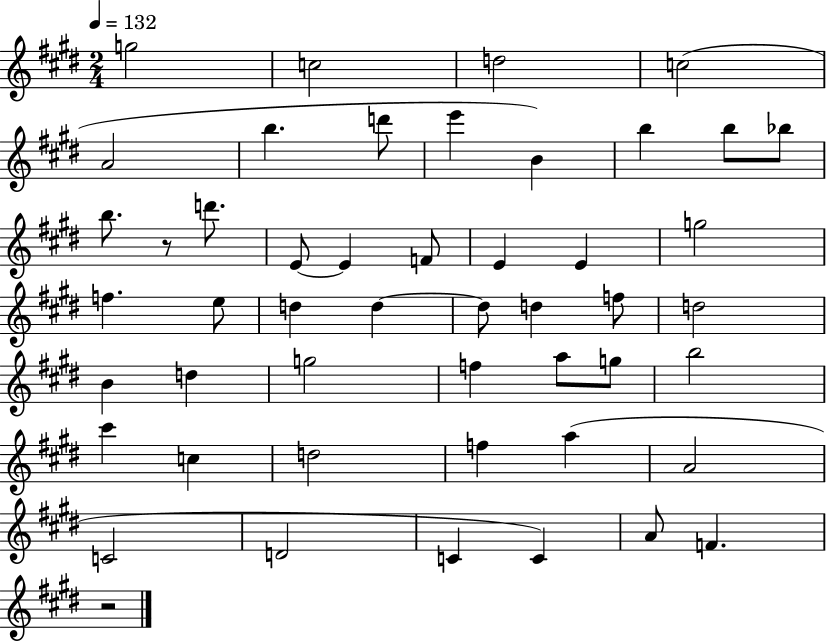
X:1
T:
M:2/4
L:1/8
Q:1/4=132
K:E
=g4 | =c4 | =d4 | (=c4 |
A4 | b3 =d' | e'2 B2) | b2 b _b |
b3/2 z =d'3/2 | E- E2 =F | E2 E2 | =g4 |
=f3 e | =d2 =d2- | =d =d2 =f | =d4 |
B2 =d2 | =g4 | =f2 a =g | b4 |
c'2 =c2 | =d4 | =f2 (a2 | A4 |
=C4 | =D4 | =C2 =C2) | A =F3 |
z4 |]